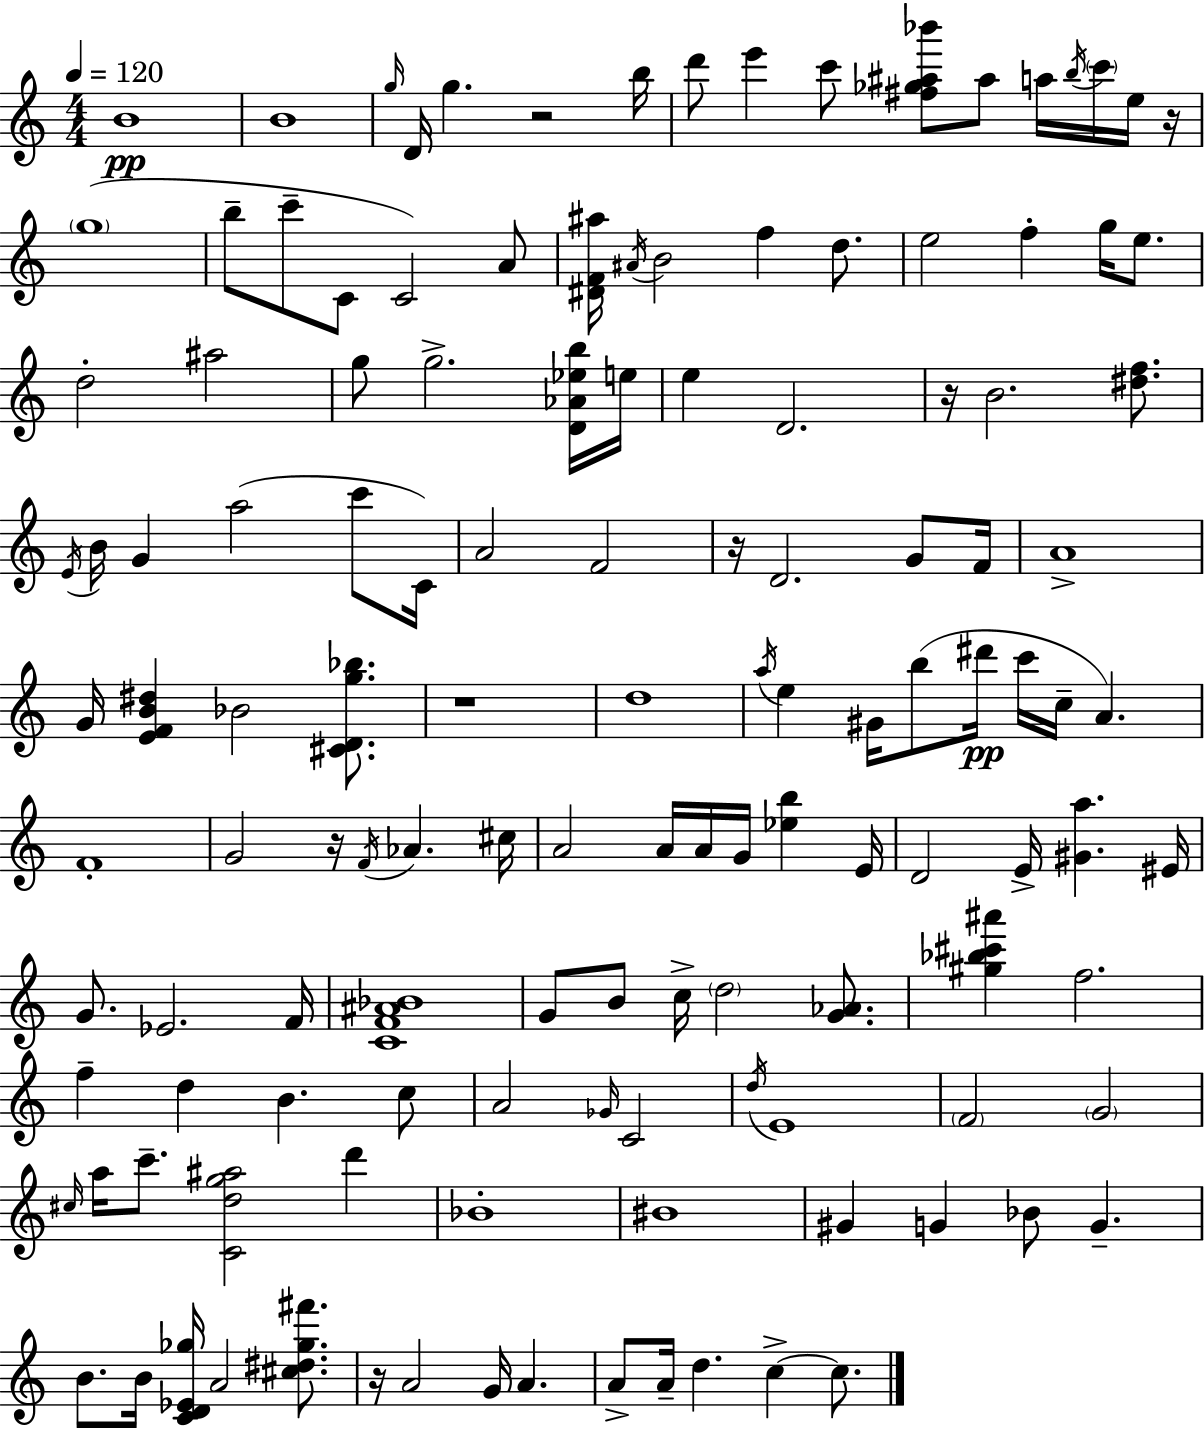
{
  \clef treble
  \numericTimeSignature
  \time 4/4
  \key a \minor
  \tempo 4 = 120
  b'1\pp | b'1 | \grace { g''16 } d'16 g''4. r2 b''16 | d'''8 e'''4 c'''8 <fis'' ges'' ais'' bes'''>8 ais''8 a''16 \acciaccatura { b''16 } \parenthesize c'''16 e''16 r16 | \break \parenthesize g''1( | b''8-- c'''8-- c'8 c'2) a'8 | <dis' f' ais''>16 \acciaccatura { ais'16 } b'2 f''4 d''8. | e''2 f''4-. g''16 e''8. | \break d''2-. ais''2 | g''8 g''2.-> <d' aes' ees'' b''>16 e''16 | e''4 d'2. | r16 b'2. <dis'' f''>8. | \break \acciaccatura { e'16 } b'16 g'4 a''2( c'''8 c'16) | a'2 f'2 | r16 d'2. g'8 f'16 | a'1-> | \break g'16 <e' f' b' dis''>4 bes'2 <cis' d' g'' bes''>8. | r1 | d''1 | \acciaccatura { a''16 } e''4 gis'16 b''8( dis'''16\pp c'''16 c''16-- a'4.) | \break f'1-. | g'2 r16 \acciaccatura { f'16 } aes'4. cis''16 | a'2 a'16 a'16 g'16 <ees'' b''>4 e'16 | d'2 e'16-> <gis' a''>4. eis'16 | \break g'8. ees'2. f'16 | <c' f' ais' bes'>1 | g'8 b'8 c''16-> \parenthesize d''2 <g' aes'>8. | <gis'' bes'' cis''' ais'''>4 f''2. | \break f''4-- d''4 b'4. c''8 | a'2 \grace { ges'16 } c'2 | \acciaccatura { d''16 } e'1 | \parenthesize f'2 \parenthesize g'2 | \break \grace { cis''16 } a''16 c'''8.-- <c' d'' g'' ais''>2 d'''4 | bes'1-. | bis'1 | gis'4 g'4 bes'8 g'4.-- | \break b'8. b'16 <c' d' ees' ges''>16 a'2 <cis'' dis'' ges'' fis'''>8. | r16 a'2 g'16 a'4. | a'8-> a'16-- d''4. c''4->~ c''8. | \bar "|."
}